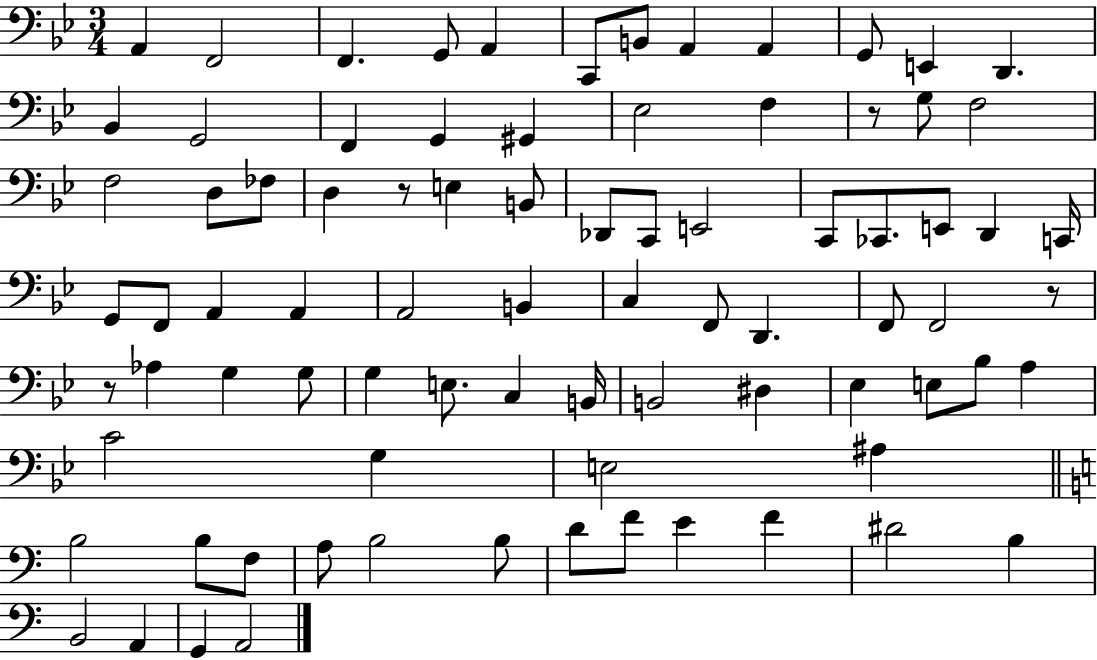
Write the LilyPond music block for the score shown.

{
  \clef bass
  \numericTimeSignature
  \time 3/4
  \key bes \major
  a,4 f,2 | f,4. g,8 a,4 | c,8 b,8 a,4 a,4 | g,8 e,4 d,4. | \break bes,4 g,2 | f,4 g,4 gis,4 | ees2 f4 | r8 g8 f2 | \break f2 d8 fes8 | d4 r8 e4 b,8 | des,8 c,8 e,2 | c,8 ces,8. e,8 d,4 c,16 | \break g,8 f,8 a,4 a,4 | a,2 b,4 | c4 f,8 d,4. | f,8 f,2 r8 | \break r8 aes4 g4 g8 | g4 e8. c4 b,16 | b,2 dis4 | ees4 e8 bes8 a4 | \break c'2 g4 | e2 ais4 | \bar "||" \break \key c \major b2 b8 f8 | a8 b2 b8 | d'8 f'8 e'4 f'4 | dis'2 b4 | \break b,2 a,4 | g,4 a,2 | \bar "|."
}